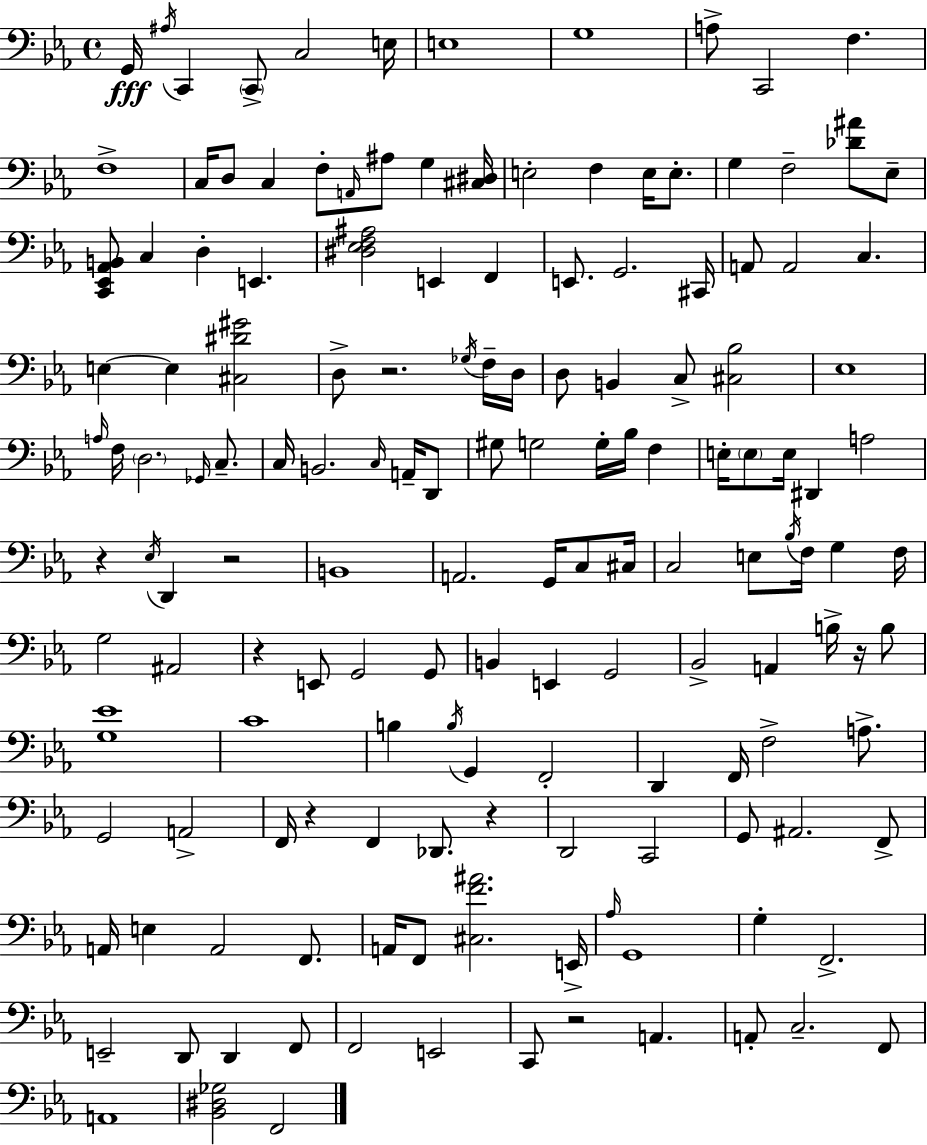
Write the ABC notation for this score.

X:1
T:
M:C
L:1/8
K:Eb clef=bass
!fff!G,,/2 {/^A,/2} C,,2 !accent!C,, C,4 =E,/2 | =E,8 | G,8 | !accent!=A, C,,4 F,3 |
!accent!F,8 | C,/2 D, C,2 .F, {=A,,/2} ^A, G,2 [^C,^D,]/2 | .=E,4 F,2 =E,/2 .=E,3/2 | G,2 !tenuto!F,4 [_D^A] !tenuto!E, |
[C,,E,,A,,=B,,] C,2 .D,2 =E,,3 | [^D,E,F,^A,]4 =E,,2 F,,2 | =E,,3/2 G,,6 ^C,,/2 | =A,, =A,,4 C,3 |
=E,2- =E,2 [^C,^D^G]4 | !accent!D, z6 {/_G,/2} !tenuto!F,/2 D,/2 | D, =B,,2 !accent!C, [^C,_B,]4 | E,8 |
{=A,/2} F,/2 D,6 {_G,,/2} !tenuto!C,3/2 | C,/2 =B,,6 {C,/2} !tenuto!=A,,/2 D,, | ^G, =G,4 .=G,/2 B,/2 F,2 | .=E,/2 =E, =E,/2 ^D,,2 =A,4 |
z2 {/E,/2} D,,2 z4 | =B,,8 | =A,,6 G,,/2 C, ^C,/2 | C,4 =E, {/B,/2} F,/2 G,2 F,/2 |
G,4 ^A,,4 | z2 =E,, G,,4 G,, | =B,,2 =E,,2 G,,4 | !accent!B,,4 =A,,2 !accent!=B,/2 z/2 =B, |
[G,E]8 | C8 | =B,2 {/=B,/2} G,,2 .F,,4 | D,,2 F,,/2 !accent!F,4 !accent!=A,3/2 |
G,,4 !accent!=A,,4 | F,,/2 z2 F,,2 _D,,3/2 z2 | D,,4 C,,4 | G,, ^A,,6 !accent!F,, |
=A,,/2 =E,2 =A,,4 F,,3/2 | =A,,/2 F,, [^C,F^A]6 !accent!=E,,/2 | {A,/2} G,,8 | .G,2 !accent!F,,6 |
!tenuto!=E,,4 D,, D,,2 F,, | F,,4 =E,,4 | C,, z4 =A,,3 | .=A,, !tenuto!C,6 F,, |
=A,,8 | [B,,^D,_G,]4 F,,4 |]